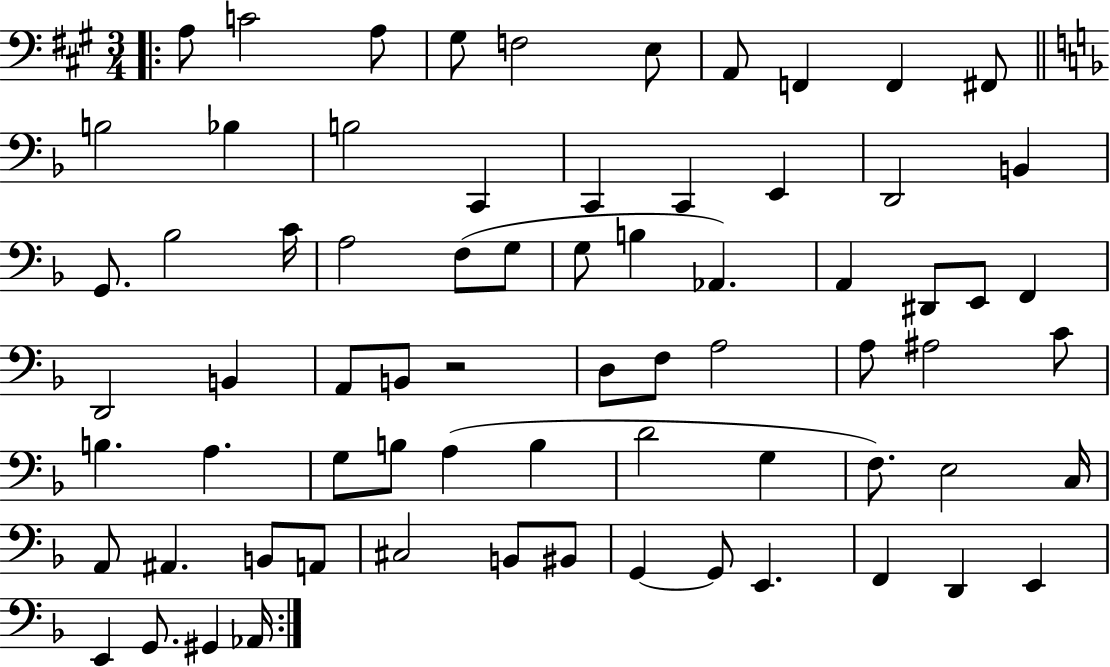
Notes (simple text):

A3/e C4/h A3/e G#3/e F3/h E3/e A2/e F2/q F2/q F#2/e B3/h Bb3/q B3/h C2/q C2/q C2/q E2/q D2/h B2/q G2/e. Bb3/h C4/s A3/h F3/e G3/e G3/e B3/q Ab2/q. A2/q D#2/e E2/e F2/q D2/h B2/q A2/e B2/e R/h D3/e F3/e A3/h A3/e A#3/h C4/e B3/q. A3/q. G3/e B3/e A3/q B3/q D4/h G3/q F3/e. E3/h C3/s A2/e A#2/q. B2/e A2/e C#3/h B2/e B#2/e G2/q G2/e E2/q. F2/q D2/q E2/q E2/q G2/e. G#2/q Ab2/s